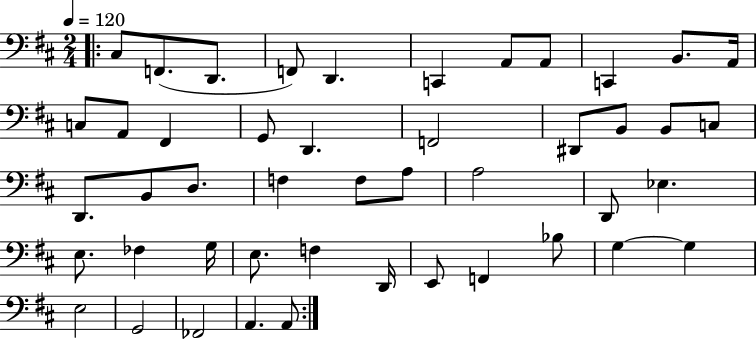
C#3/e F2/e. D2/e. F2/e D2/q. C2/q A2/e A2/e C2/q B2/e. A2/s C3/e A2/e F#2/q G2/e D2/q. F2/h D#2/e B2/e B2/e C3/e D2/e. B2/e D3/e. F3/q F3/e A3/e A3/h D2/e Eb3/q. E3/e. Fb3/q G3/s E3/e. F3/q D2/s E2/e F2/q Bb3/e G3/q G3/q E3/h G2/h Fb2/h A2/q. A2/e